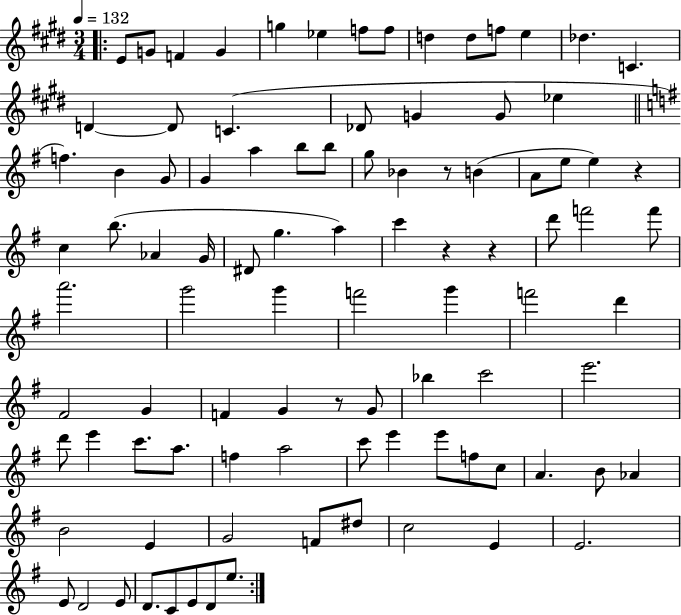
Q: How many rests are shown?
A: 5